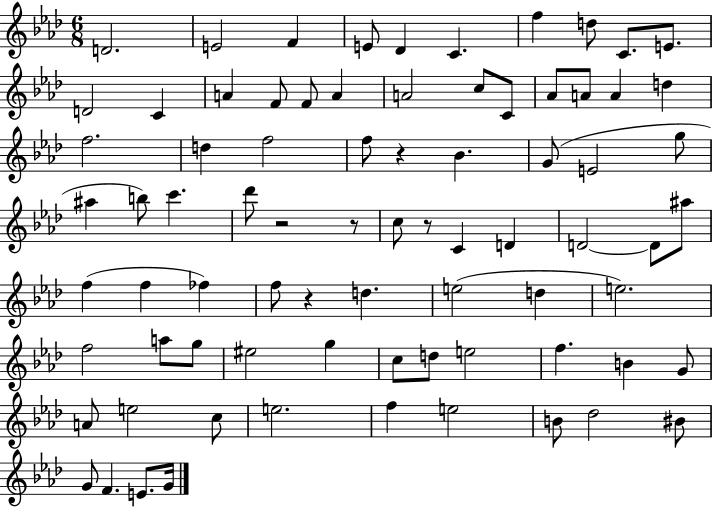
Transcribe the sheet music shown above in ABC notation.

X:1
T:
M:6/8
L:1/8
K:Ab
=D6 | =E4 F2 | =E D2 C3 | f2 =d C3/2 =E3/2 |
=D4 C2 | =A2 F F =A2 | =A4 c C | A =A =A2 =d2 |
f6 | =d2 f4 | f z2 B3 | (G =E4 g |
^a2 =b) c'3 | d' z4 z | c z C2 =D2 | =D4- =D ^a |
(f2 f2 _f2) | f z2 =d3 | (=e4 =d2 | =e6) |
f4 =a g | ^e4 g2 | c =d =e4 | f3 =B2 G |
=A =e4 c | =e6 | f2 =e4 | =B d4 ^B |
G F3 =E3/2 G/2 |]